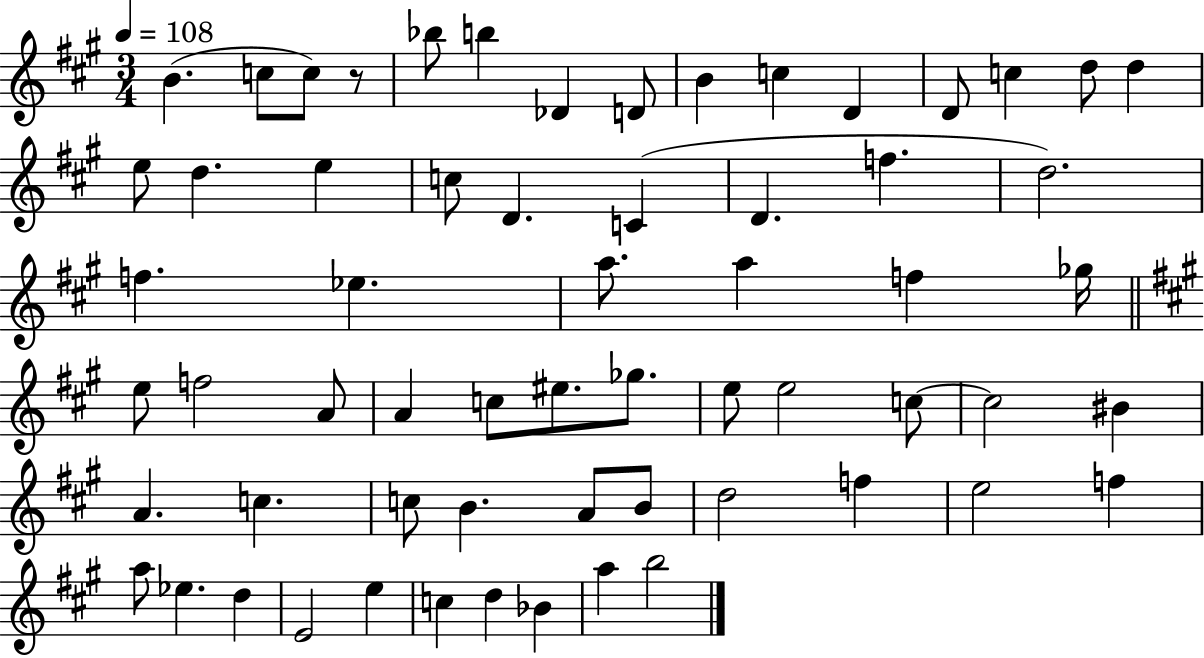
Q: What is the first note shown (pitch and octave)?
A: B4